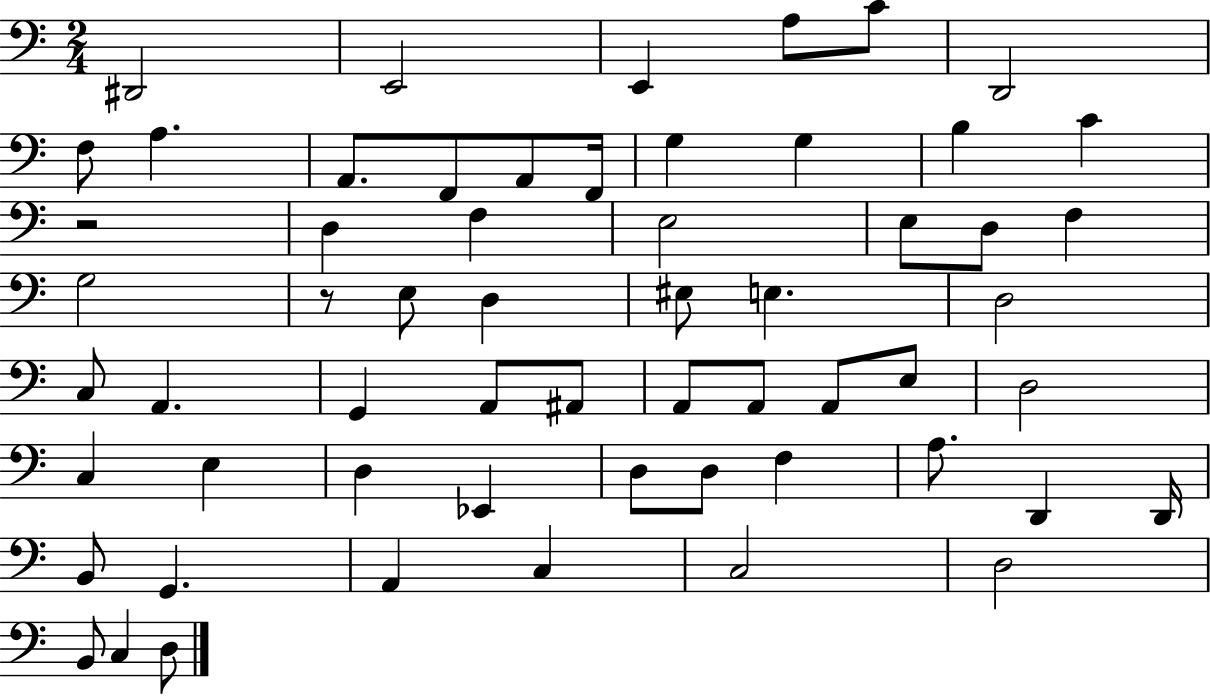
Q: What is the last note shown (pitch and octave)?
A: D3